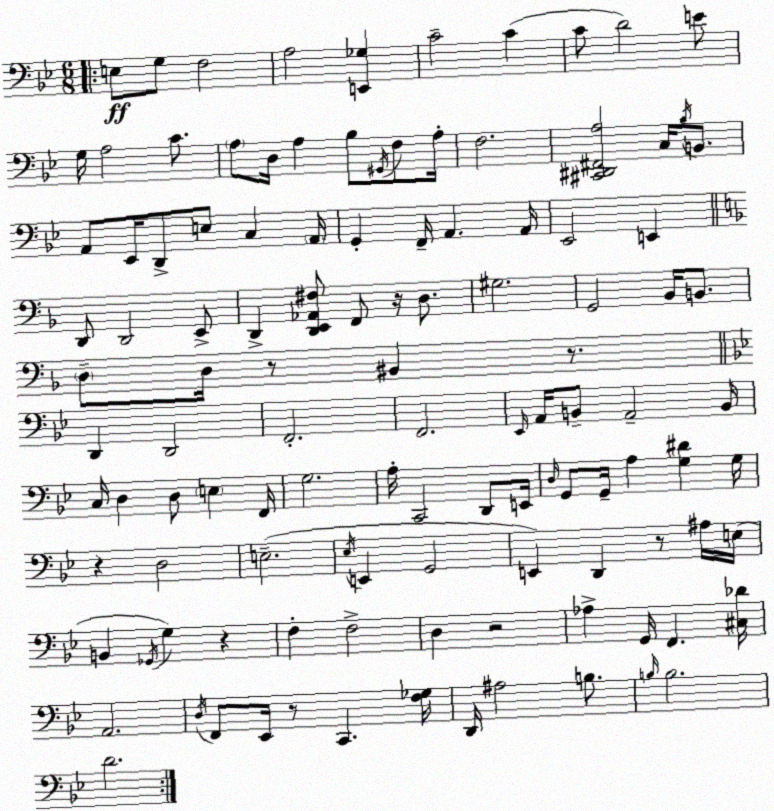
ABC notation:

X:1
T:
M:6/8
L:1/8
K:Gm clef=bass
|: !ff!=E, G, F,4 | A,4 [=E,,_G,]2 | !tenuto!C4 (C2 | C D4) =E |
G,/2 A,4 C3/2 | A, D,/2 A,2 B, {/^G,,/2} F, .A,/2 | F,6 | [^C,,^D,,^F,,A,]4 =C,/2 {/B,/2} =B,,3/2 |
A,, E,,/2 !accent!D,, =E, C,2 A,,/2 | .G,,2 !tenuto!F,,/2 A,,3 A,,/2 | E,,4 =E,,2 ||
K:Dm clef=bass
D,, D,,4 !accent!E,, | !accent!D,,2 [D,,E,,_A,,^F,] =F,, z/2 D,3/2 | ^G,6 | G,,4 B,,/2 =B,,3/2 |
!tenuto!D, D,/2 z ^B,,2 z3/2 ||
K:Bb clef=bass
D,,2 D,,4 | .F,,6 | F,,6 | {E,,/2} A,,/2 !tenuto!=B,, !tenuto!A,,4 =B,,/2 |
C,/2 D,2 D, =E,2 F,,/2 | G,6 | .A,/2 C,,4 D,, =E,,/2 | {D,/2} G,, !tenuto!G,,/2 A,2 [G,^D]2 G,/2 |
z2 D,4 | (!tenuto!=E,6 | {/E,/2} =E,,2 G,,4 | =E,,2) D,,2 z ^A,/2 (=E,/2 |
=B,,2 {/_G,,/2} =G,2) z2 | .F,2 !accent!F,4 | D,2 z4 | !accent!_A,2 G,,/2 F,,3 [^C,_D]/2 |
A,,6 | {/D,/2} F,, E,,/2 z C,,3 [F,_G,]/2 | D,,/2 ^A,4 =B,3/2 | {=B,/2} =B,6 |
D6 :|